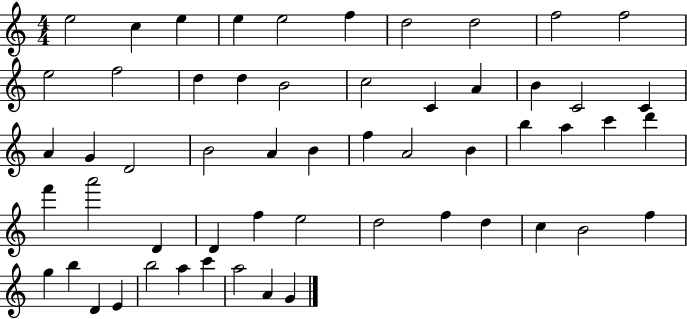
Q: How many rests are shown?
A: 0